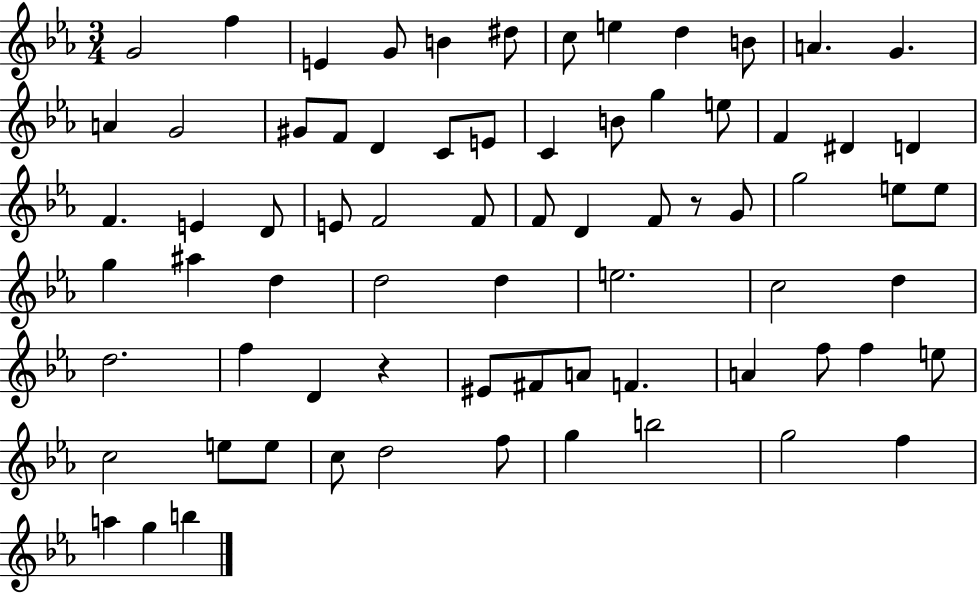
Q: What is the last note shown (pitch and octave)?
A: B5